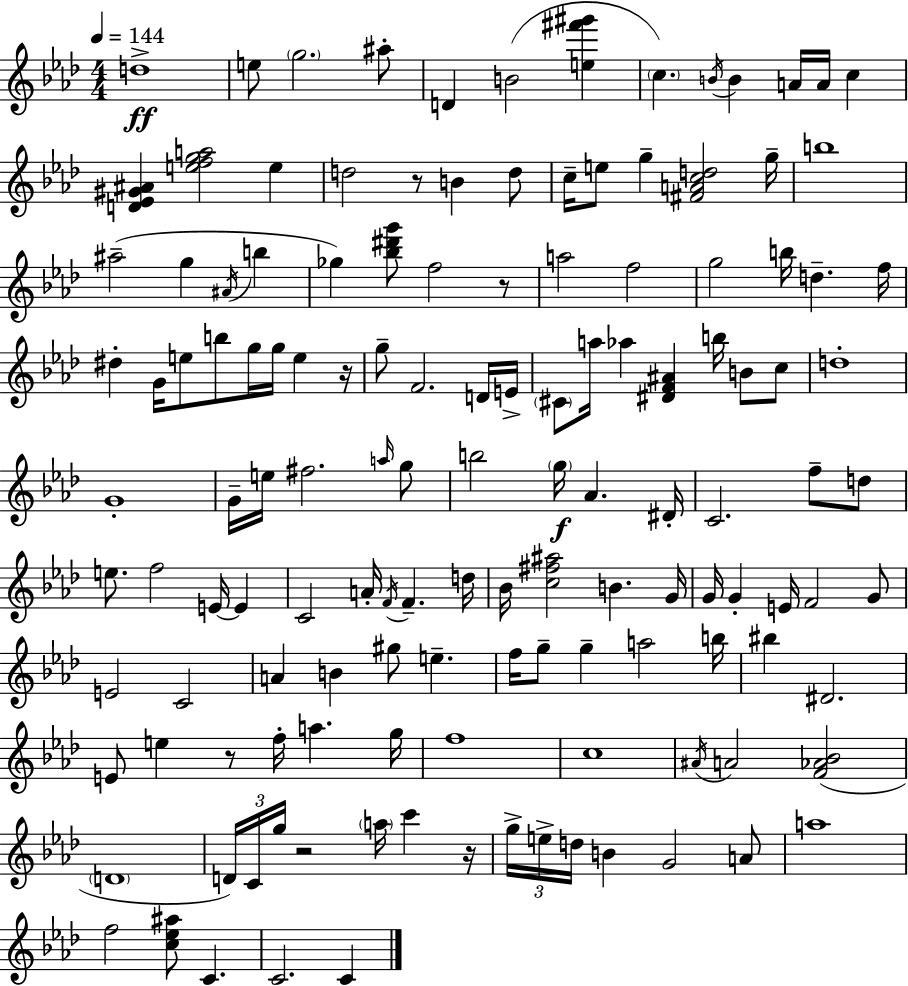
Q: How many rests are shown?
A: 6